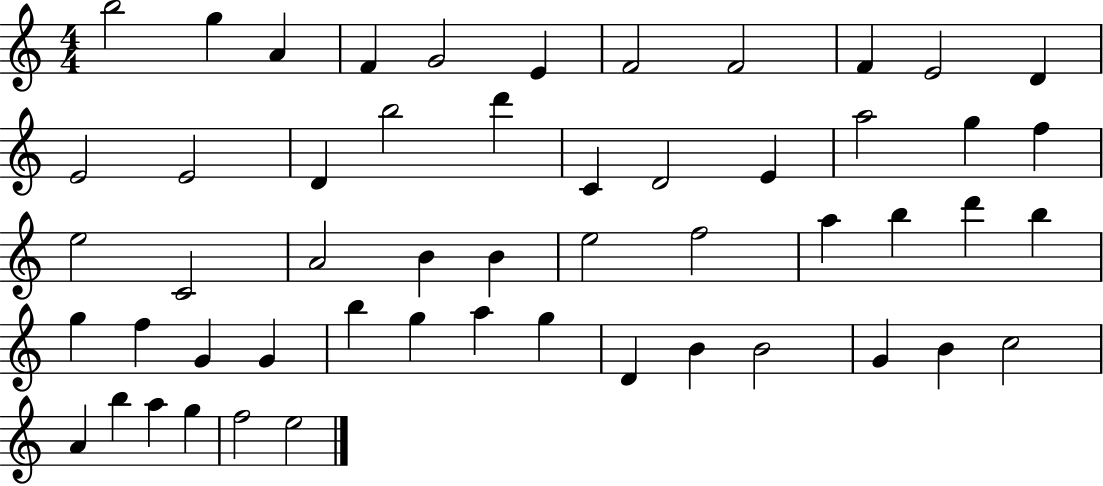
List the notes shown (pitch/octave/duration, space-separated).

B5/h G5/q A4/q F4/q G4/h E4/q F4/h F4/h F4/q E4/h D4/q E4/h E4/h D4/q B5/h D6/q C4/q D4/h E4/q A5/h G5/q F5/q E5/h C4/h A4/h B4/q B4/q E5/h F5/h A5/q B5/q D6/q B5/q G5/q F5/q G4/q G4/q B5/q G5/q A5/q G5/q D4/q B4/q B4/h G4/q B4/q C5/h A4/q B5/q A5/q G5/q F5/h E5/h